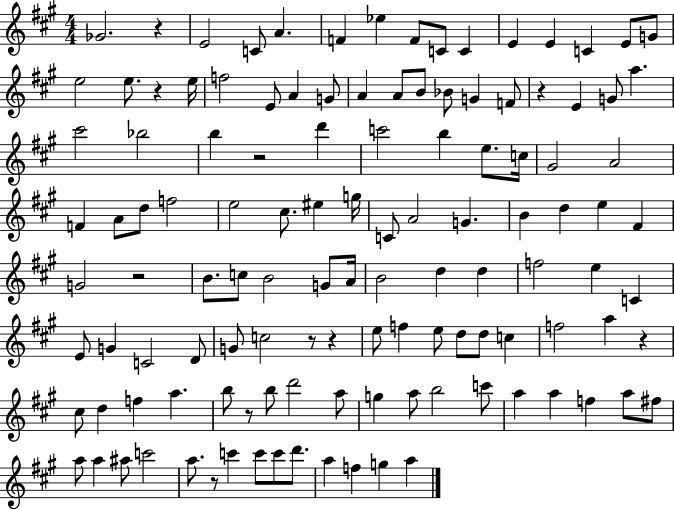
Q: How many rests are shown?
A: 10